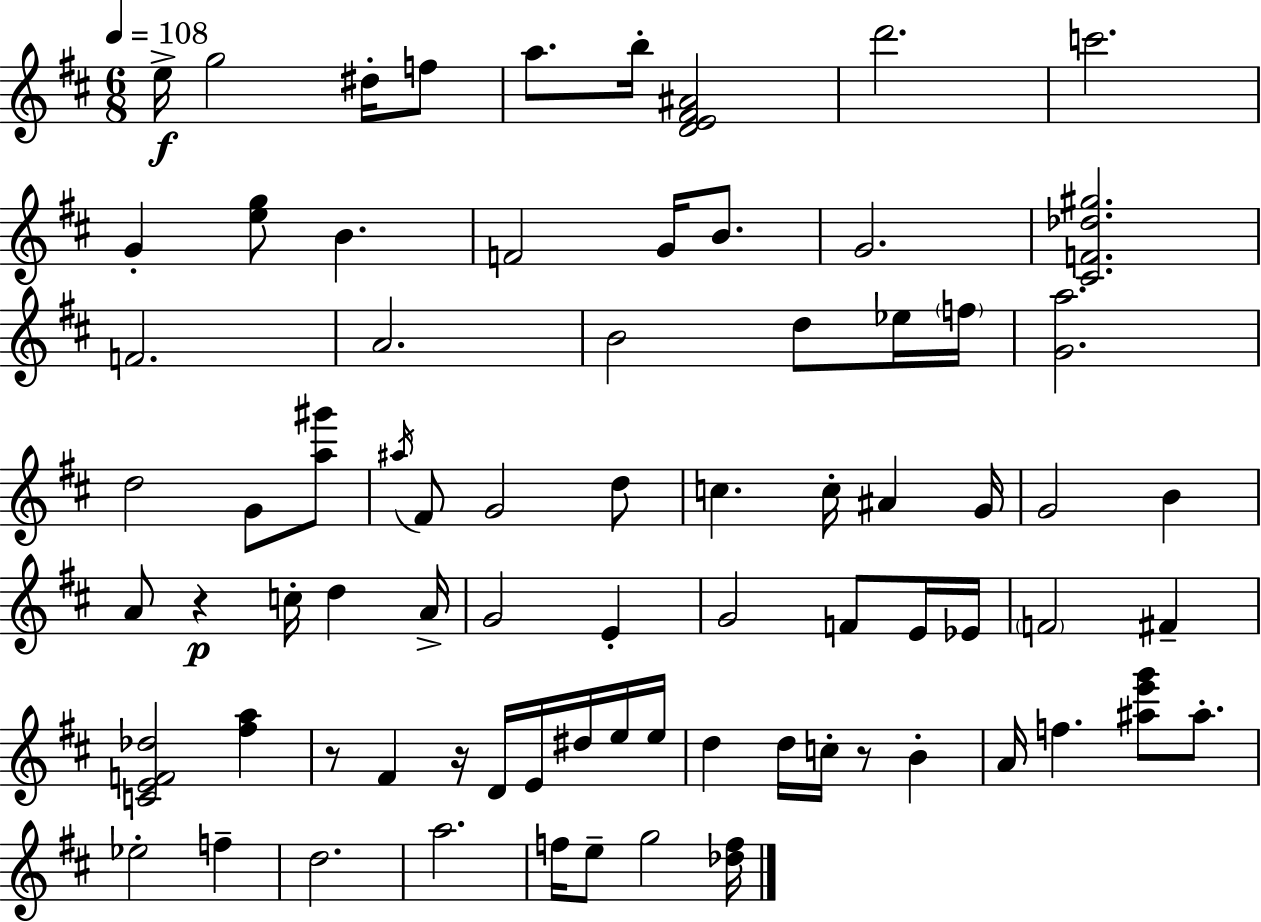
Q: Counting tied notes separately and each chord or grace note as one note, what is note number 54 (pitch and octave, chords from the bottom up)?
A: E4